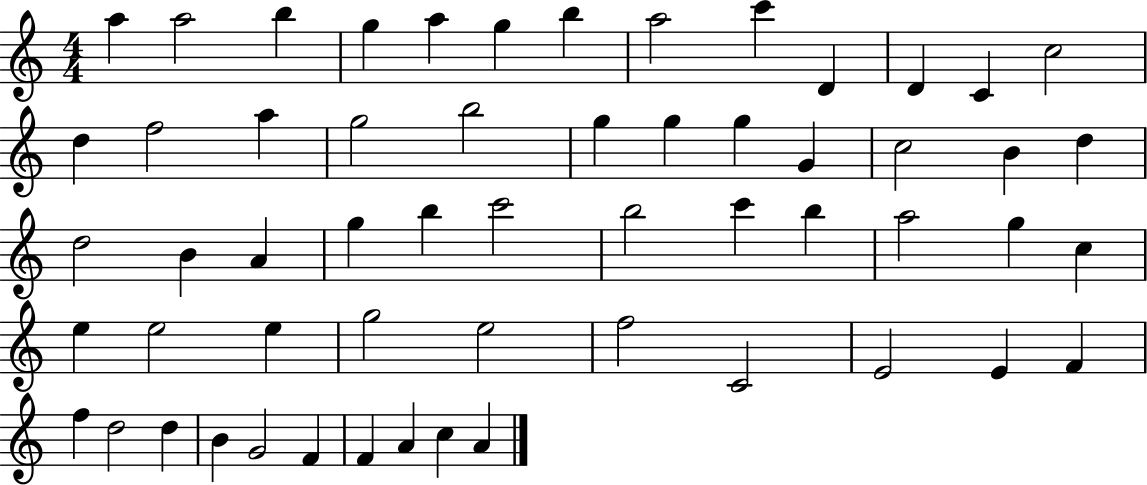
A5/q A5/h B5/q G5/q A5/q G5/q B5/q A5/h C6/q D4/q D4/q C4/q C5/h D5/q F5/h A5/q G5/h B5/h G5/q G5/q G5/q G4/q C5/h B4/q D5/q D5/h B4/q A4/q G5/q B5/q C6/h B5/h C6/q B5/q A5/h G5/q C5/q E5/q E5/h E5/q G5/h E5/h F5/h C4/h E4/h E4/q F4/q F5/q D5/h D5/q B4/q G4/h F4/q F4/q A4/q C5/q A4/q